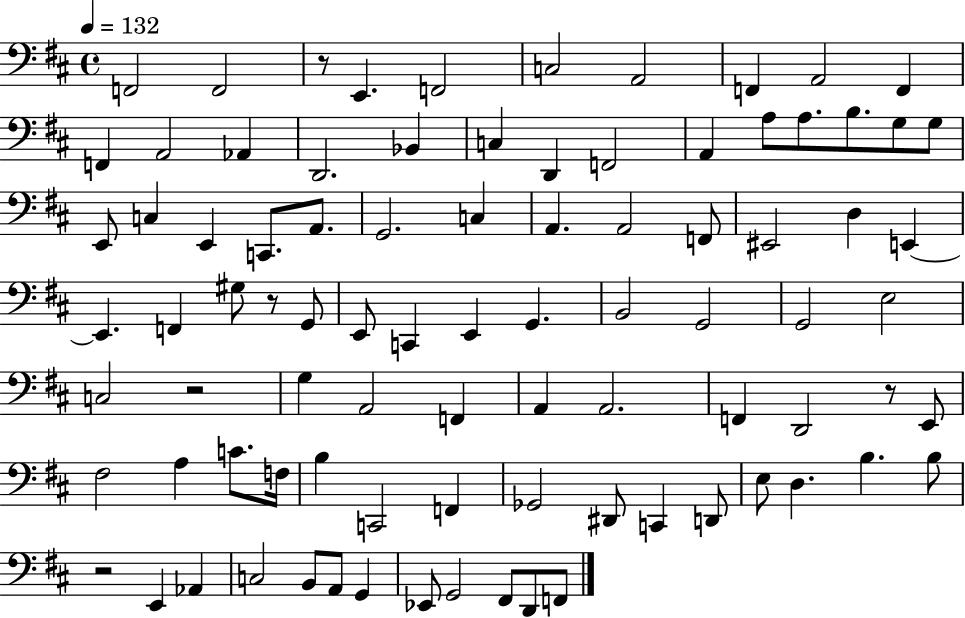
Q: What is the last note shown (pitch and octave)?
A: F2